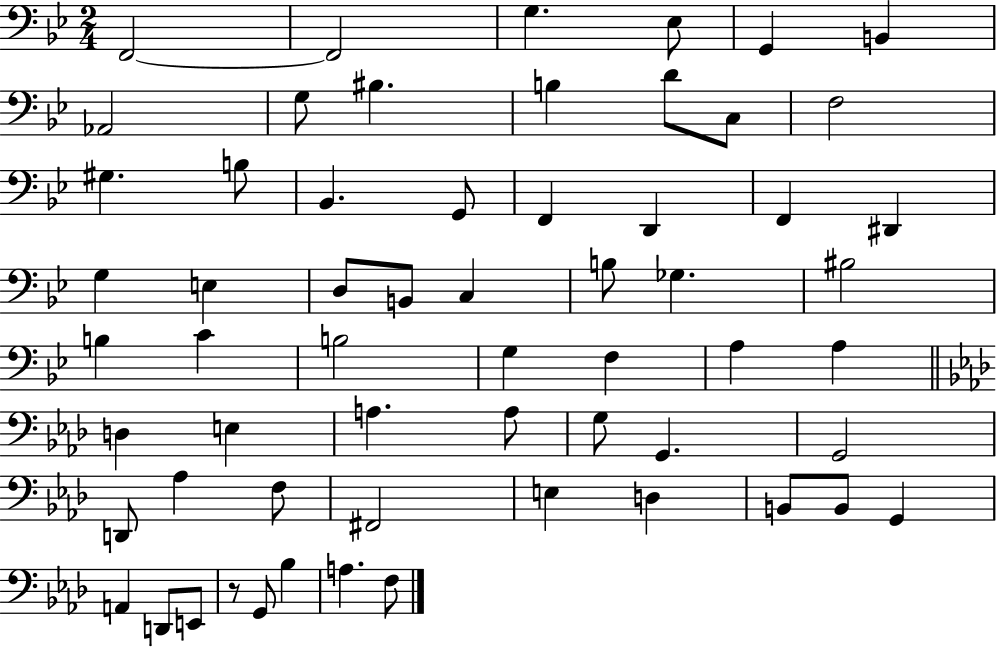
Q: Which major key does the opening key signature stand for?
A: Bb major